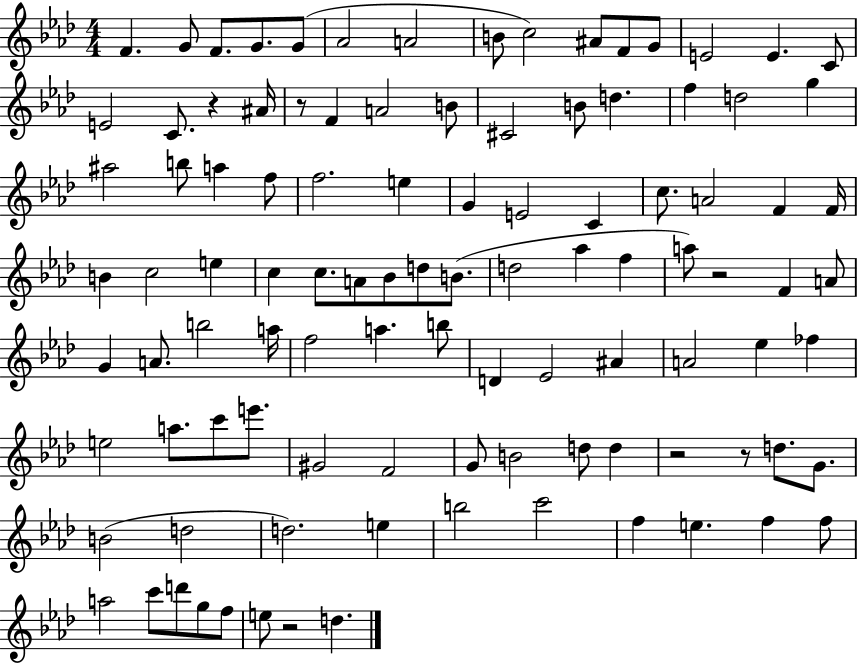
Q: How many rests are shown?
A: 6